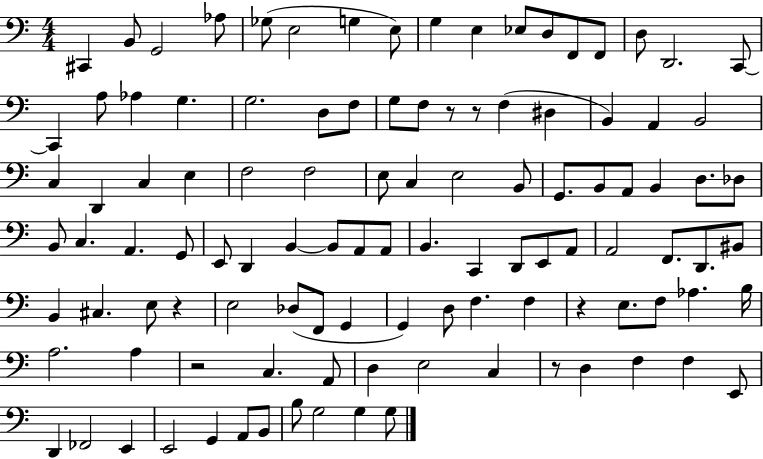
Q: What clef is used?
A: bass